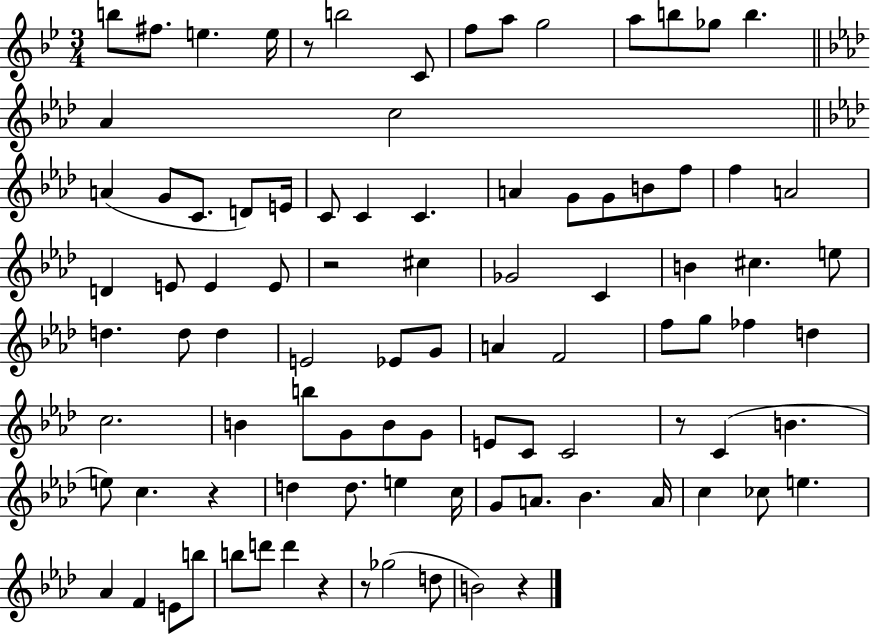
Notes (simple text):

B5/e F#5/e. E5/q. E5/s R/e B5/h C4/e F5/e A5/e G5/h A5/e B5/e Gb5/e B5/q. Ab4/q C5/h A4/q G4/e C4/e. D4/e E4/s C4/e C4/q C4/q. A4/q G4/e G4/e B4/e F5/e F5/q A4/h D4/q E4/e E4/q E4/e R/h C#5/q Gb4/h C4/q B4/q C#5/q. E5/e D5/q. D5/e D5/q E4/h Eb4/e G4/e A4/q F4/h F5/e G5/e Fb5/q D5/q C5/h. B4/q B5/e G4/e B4/e G4/e E4/e C4/e C4/h R/e C4/q B4/q. E5/e C5/q. R/q D5/q D5/e. E5/q C5/s G4/e A4/e. Bb4/q. A4/s C5/q Cb5/e E5/q. Ab4/q F4/q E4/e B5/e B5/e D6/e D6/q R/q R/e Gb5/h D5/e B4/h R/q